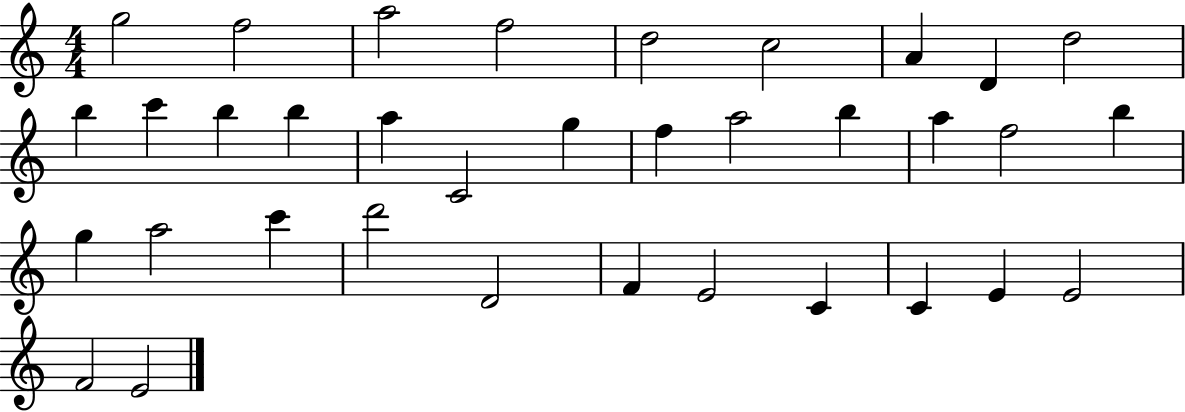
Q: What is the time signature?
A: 4/4